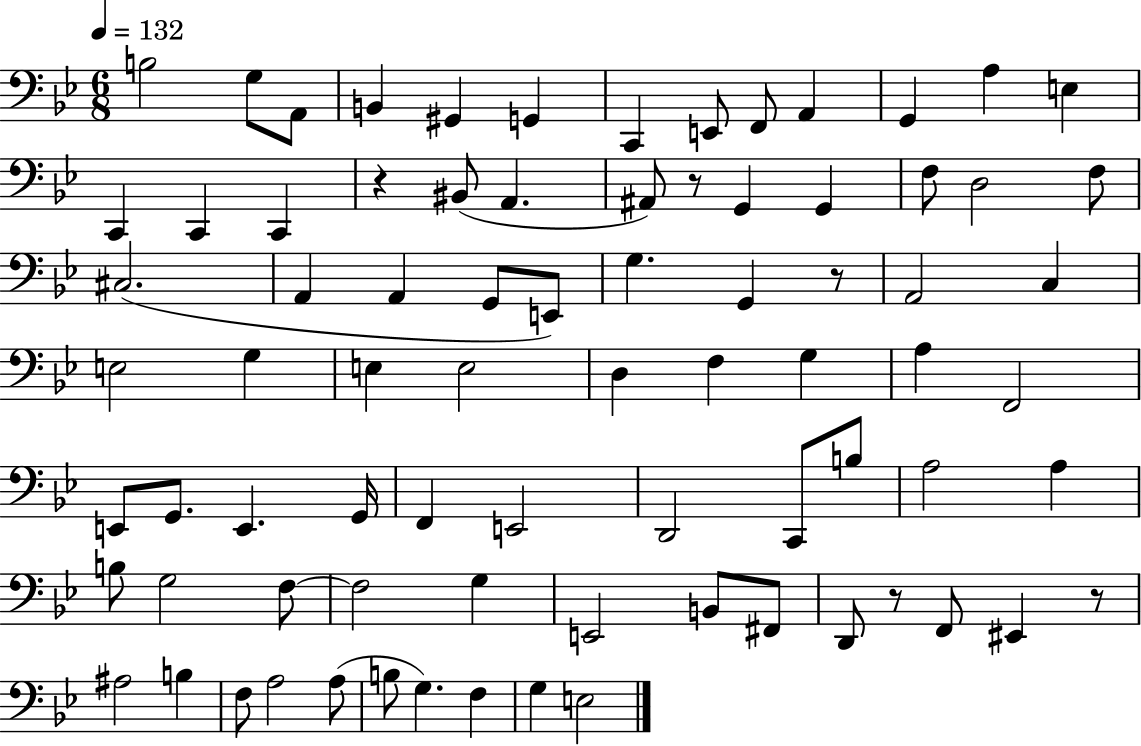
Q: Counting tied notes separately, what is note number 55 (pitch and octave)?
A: G3